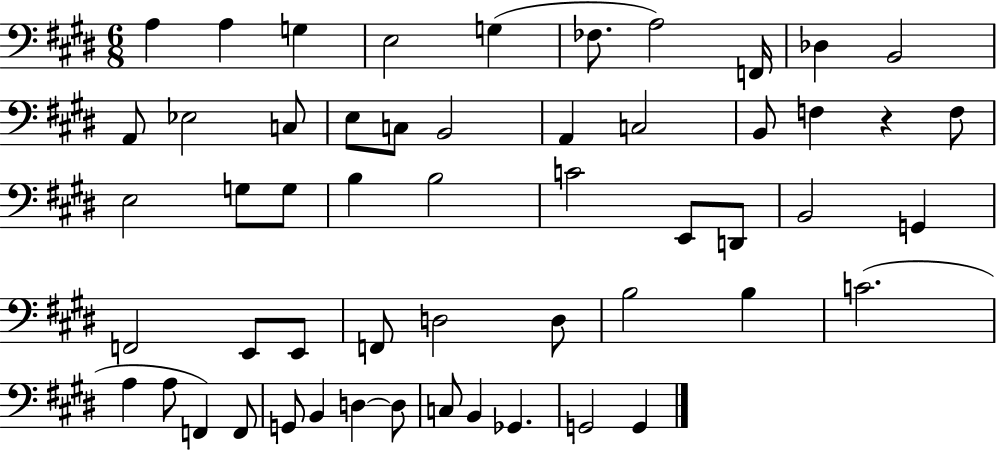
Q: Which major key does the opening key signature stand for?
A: E major